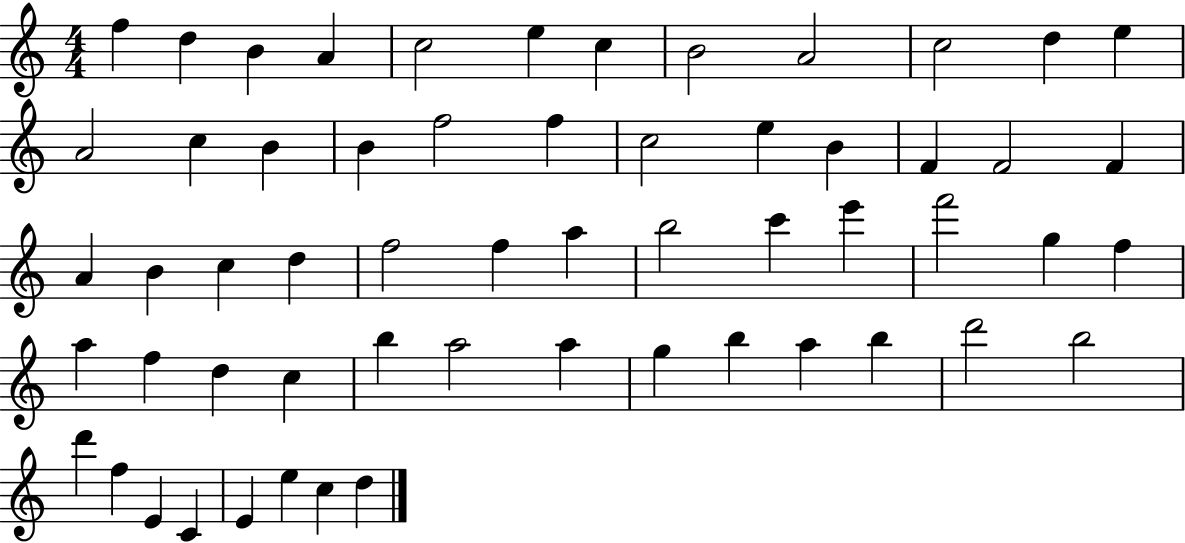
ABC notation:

X:1
T:
M:4/4
L:1/8
K:C
f2 d2 B2 A2 | c4 e2 c2 | B4 A4 | c4 d2 e2 |
A4 c2 B2 | B2 f4 f2 | c4 e2 B2 | F2 F4 F2 |
A2 B2 c2 d2 | f4 f2 a2 | b4 c'2 e'2 | f'4 g2 f2 |
a2 f2 d2 c2 | b2 a4 a2 | g2 b2 a2 b2 | d'4 b4 |
d'2 f2 E2 C2 | E2 e2 c2 d2 |]